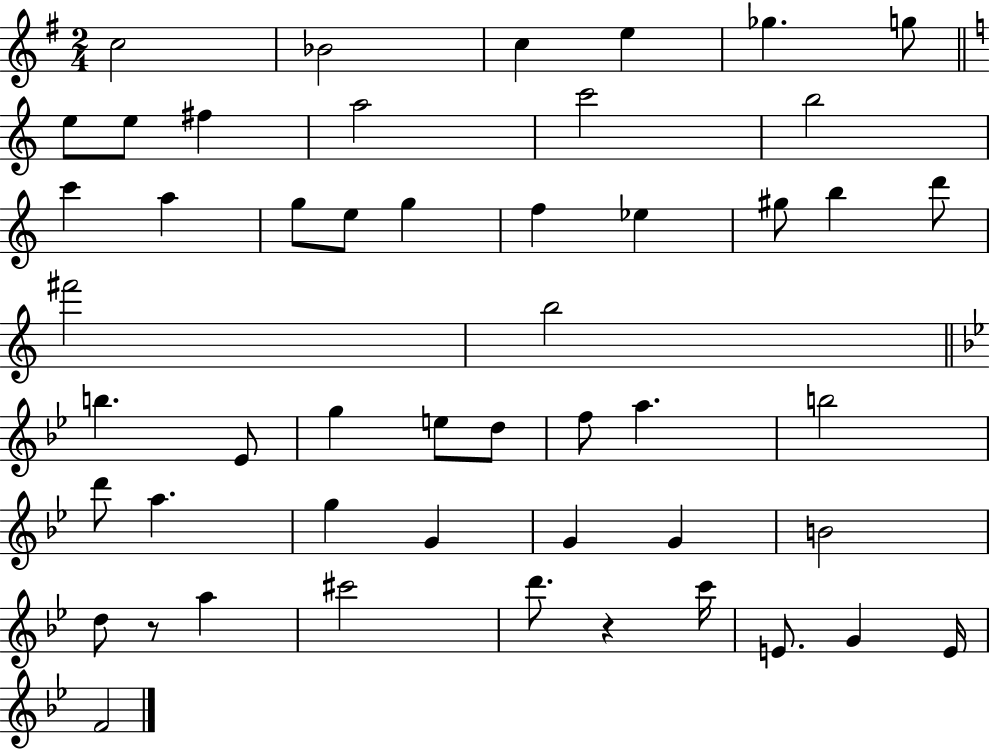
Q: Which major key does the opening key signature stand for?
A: G major